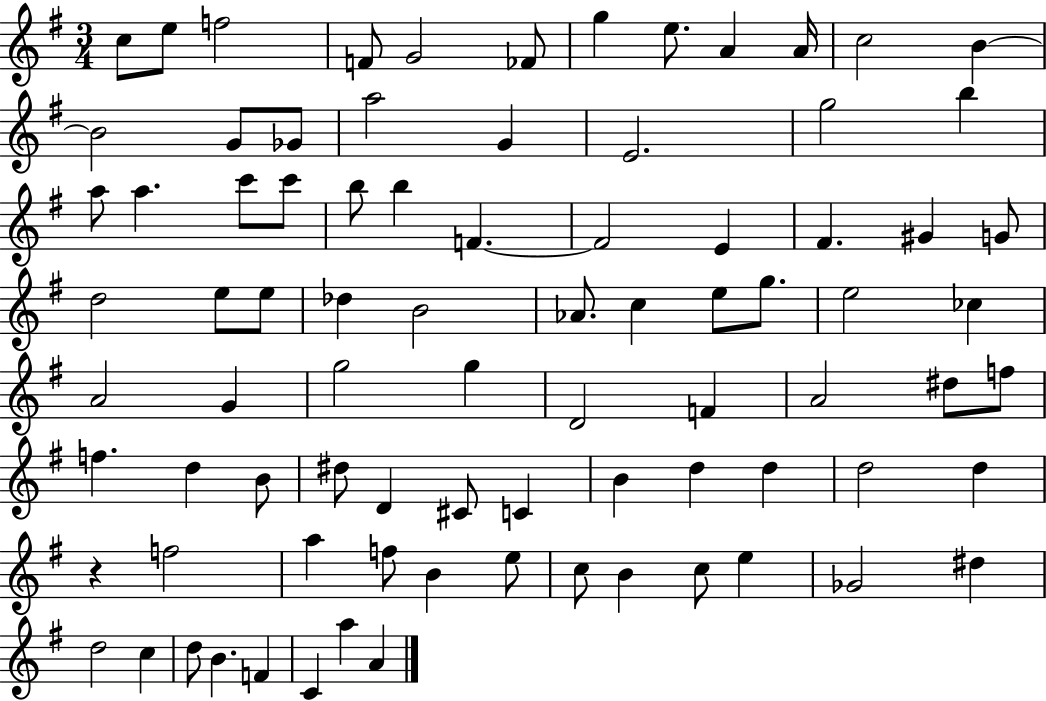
C5/e E5/e F5/h F4/e G4/h Fb4/e G5/q E5/e. A4/q A4/s C5/h B4/q B4/h G4/e Gb4/e A5/h G4/q E4/h. G5/h B5/q A5/e A5/q. C6/e C6/e B5/e B5/q F4/q. F4/h E4/q F#4/q. G#4/q G4/e D5/h E5/e E5/e Db5/q B4/h Ab4/e. C5/q E5/e G5/e. E5/h Cb5/q A4/h G4/q G5/h G5/q D4/h F4/q A4/h D#5/e F5/e F5/q. D5/q B4/e D#5/e D4/q C#4/e C4/q B4/q D5/q D5/q D5/h D5/q R/q F5/h A5/q F5/e B4/q E5/e C5/e B4/q C5/e E5/q Gb4/h D#5/q D5/h C5/q D5/e B4/q. F4/q C4/q A5/q A4/q